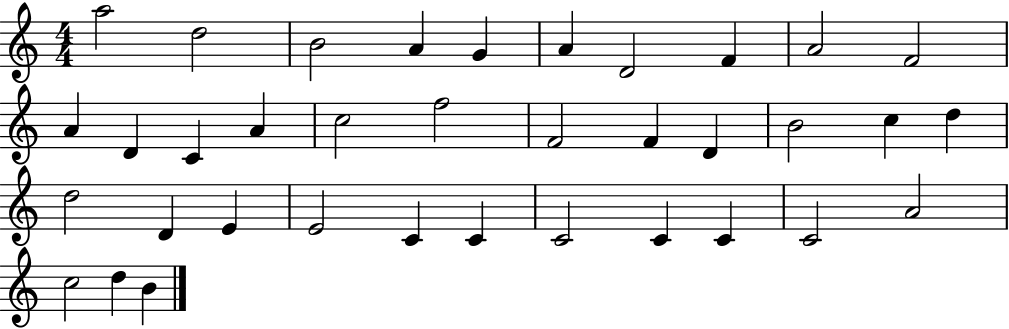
A5/h D5/h B4/h A4/q G4/q A4/q D4/h F4/q A4/h F4/h A4/q D4/q C4/q A4/q C5/h F5/h F4/h F4/q D4/q B4/h C5/q D5/q D5/h D4/q E4/q E4/h C4/q C4/q C4/h C4/q C4/q C4/h A4/h C5/h D5/q B4/q